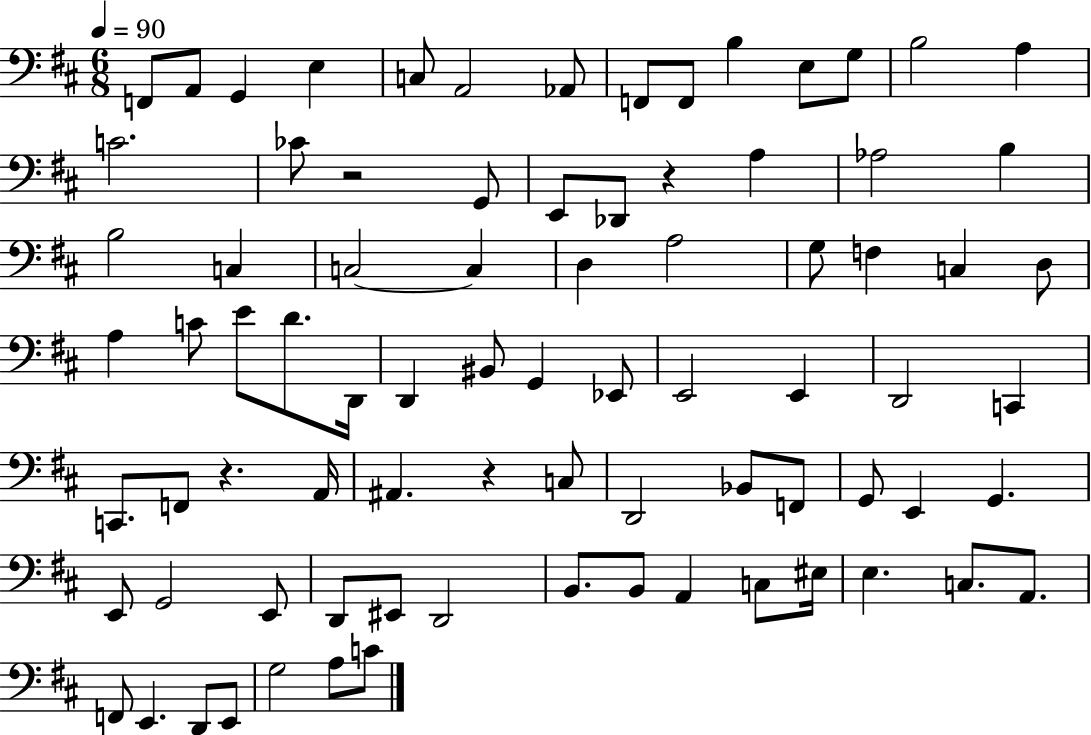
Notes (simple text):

F2/e A2/e G2/q E3/q C3/e A2/h Ab2/e F2/e F2/e B3/q E3/e G3/e B3/h A3/q C4/h. Cb4/e R/h G2/e E2/e Db2/e R/q A3/q Ab3/h B3/q B3/h C3/q C3/h C3/q D3/q A3/h G3/e F3/q C3/q D3/e A3/q C4/e E4/e D4/e. D2/s D2/q B#2/e G2/q Eb2/e E2/h E2/q D2/h C2/q C2/e. F2/e R/q. A2/s A#2/q. R/q C3/e D2/h Bb2/e F2/e G2/e E2/q G2/q. E2/e G2/h E2/e D2/e E#2/e D2/h B2/e. B2/e A2/q C3/e E#3/s E3/q. C3/e. A2/e. F2/e E2/q. D2/e E2/e G3/h A3/e C4/e